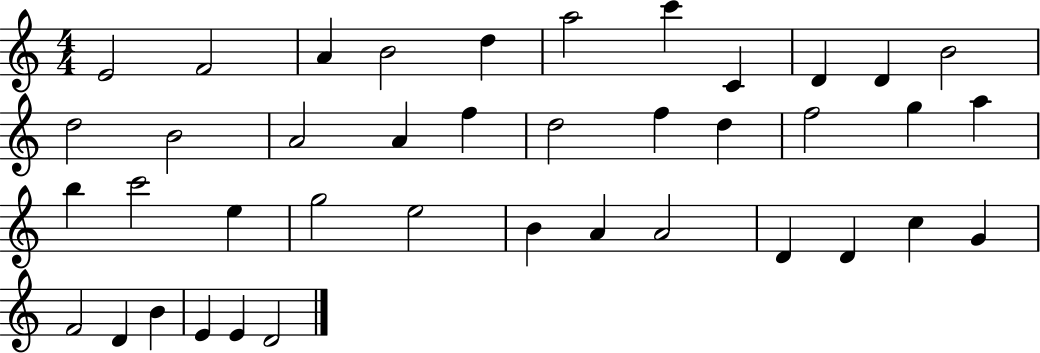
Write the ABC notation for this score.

X:1
T:
M:4/4
L:1/8
K:C
E4 F4 | A2 B4 d2 | a4 c'2 C2 | D2 D2 B4 |
d4 B4 | A4 A2 f2 | d4 f2 d2 | f4 g2 a2 |
b2 c'4 e2 | g4 e4 | B2 A2 A4 | D2 D2 c2 G2 |
F4 D2 B2 | E2 E2 D4 |]